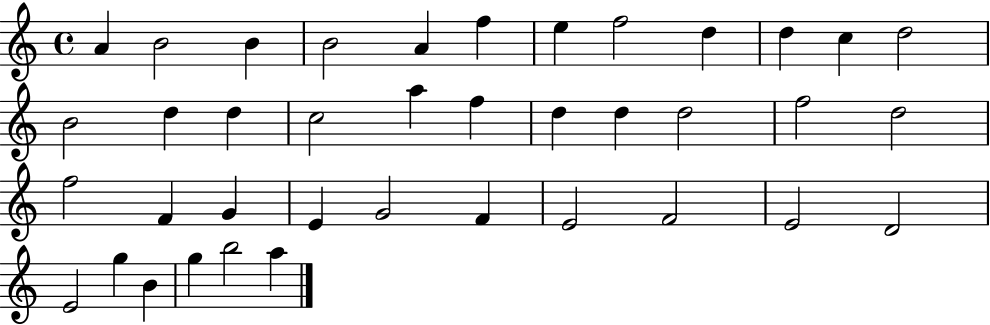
{
  \clef treble
  \time 4/4
  \defaultTimeSignature
  \key c \major
  a'4 b'2 b'4 | b'2 a'4 f''4 | e''4 f''2 d''4 | d''4 c''4 d''2 | \break b'2 d''4 d''4 | c''2 a''4 f''4 | d''4 d''4 d''2 | f''2 d''2 | \break f''2 f'4 g'4 | e'4 g'2 f'4 | e'2 f'2 | e'2 d'2 | \break e'2 g''4 b'4 | g''4 b''2 a''4 | \bar "|."
}